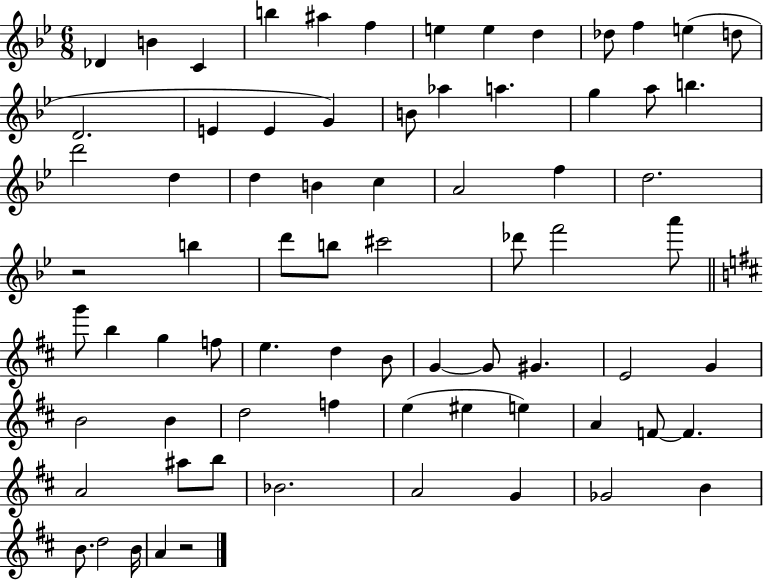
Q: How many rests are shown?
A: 2